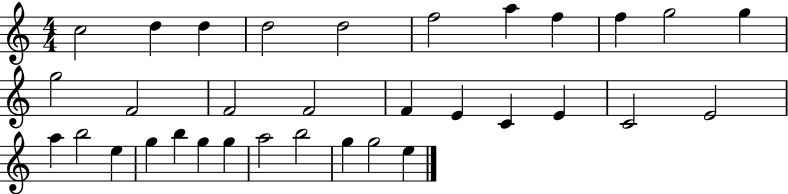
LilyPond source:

{
  \clef treble
  \numericTimeSignature
  \time 4/4
  \key c \major
  c''2 d''4 d''4 | d''2 d''2 | f''2 a''4 f''4 | f''4 g''2 g''4 | \break g''2 f'2 | f'2 f'2 | f'4 e'4 c'4 e'4 | c'2 e'2 | \break a''4 b''2 e''4 | g''4 b''4 g''4 g''4 | a''2 b''2 | g''4 g''2 e''4 | \break \bar "|."
}